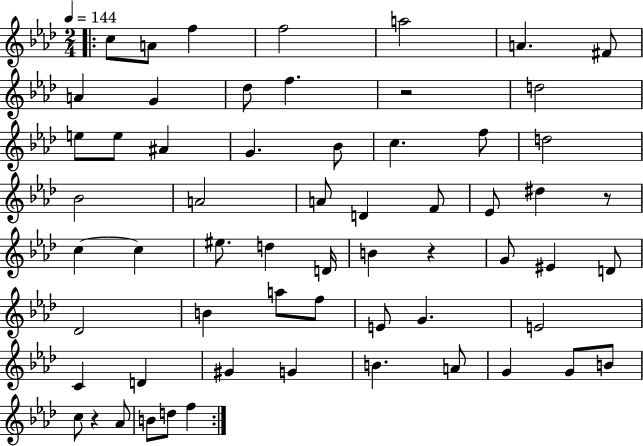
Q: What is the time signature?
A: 2/4